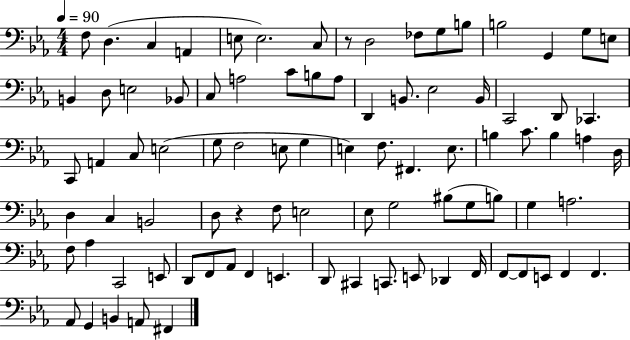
{
  \clef bass
  \numericTimeSignature
  \time 4/4
  \key ees \major
  \tempo 4 = 90
  f8 d4.( c4 a,4 | e8 e2.) c8 | r8 d2 fes8 g8 b8 | b2 g,4 g8 e8 | \break b,4 d8 e2 bes,8 | c8 a2 c'8 b8 a8 | d,4 b,8. ees2 b,16 | c,2 d,8 ces,4. | \break c,8 a,4 c8 e2( | g8 f2 e8 g4 | e4) f8. fis,4. e8. | b4 c'8. b4 a4 d16 | \break d4 c4 b,2 | d8 r4 f8 e2 | ees8 g2 bis8( g8 b8) | g4 a2. | \break f8 aes4 c,2 e,8 | d,8 f,8 aes,8 f,4 e,4. | d,8 cis,4 c,8. e,8 des,4 f,16 | f,8~ f,8 e,8 f,4 f,4. | \break aes,8 g,4 b,4 a,8 fis,4 | \bar "|."
}